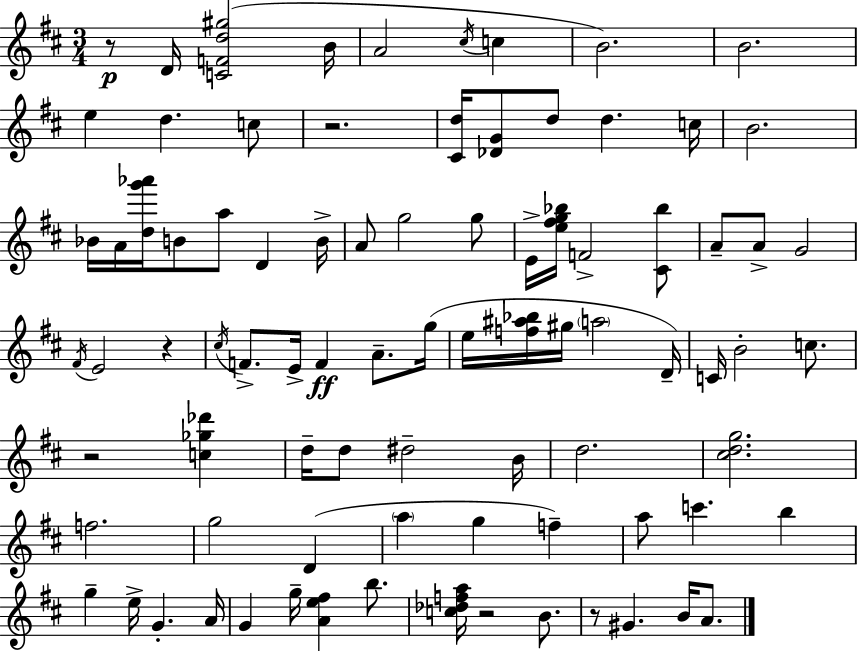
X:1
T:
M:3/4
L:1/8
K:D
!p!z D/2 ([=C=Fd^g]4 B/2 | A4 {/c/2} =c2 | B6) | B6 |
e2 d3 =c | z6 | [Cd]/2 [_DG] =d =d3 =c/2 | B6 |
_B/2 A/2 [dg'_a']/2 =B =a D2 !accent!=B/2 | A g4 g | !accent!E/2 [efg_b]/2 !accent!=F4 [C_b] | !tenuto!A !accent!A G4 |
{/F/2} E4 z2 | {/c/2} !accent!=F3/2 !accent!E/2 !ff!=F2 !tenuto!A3/2 (g/2 | e/2 [=f^a_b]/2 ^g/2 =a4 !tenuto!D/2) | =C/2 .B4 =c3/2 |
z4 [=c_g_d']2 | !tenuto!d/2 d !tenuto!^d4 B/2 | d6 | [cdg]6 |
=f6 | g4 (D2 | a2 g2 !tenuto!=f2) | a =c'3 b2 |
!tenuto!g2 !accent!e/2 .G3 A/2 | G2 !tenuto!g/2 [Aef]2 b3/2 | [=c_d=fa]/2 z4 B3/2 | z ^G3 B/2 A3/2 |]